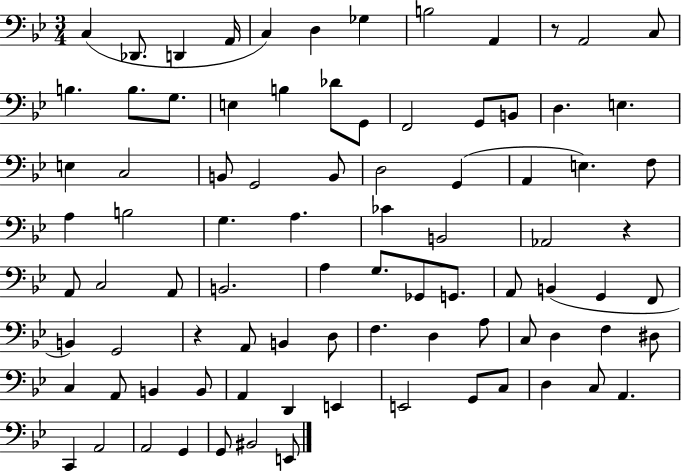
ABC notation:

X:1
T:
M:3/4
L:1/8
K:Bb clef=bass
(C,2 _D,,3/2 =D,,2 A,,/2 | C,2) D,2 _G,2 | =B,4 A,,2 | z A,,4 C, |
=B,3 =B,3/2 G,3/2 | =E,2 =B,2 _D G,, | F,,4 G,, =B,, | D,3 =E,3 |
=E,2 C,4 | =B,, G,,4 =B,, | D,4 (G,,2 | A,,2 =E,3) F, |
A,2 =B,4 | G,3 A,3 | _C2 =B,,4 | _A,,4 z2 |
A,, C,4 A,, | =B,,6 | A,2 G,3/2 _G,, =G,,3/2 | A,, (=B,,2 G,,2 F,, |
=B,,2) G,,4 | z2 A,, =B,,2 D, | F,3 D,2 A, | C, D,2 F,2 ^D, |
C,2 A,, =B,,2 =B,, | A,,2 D,,2 =E,,2 | =E,,4 G,, C, | D,2 C, A,,3 |
C,,2 A,,4 | A,,4 G,,2 | G,, ^B,,4 =E,, |]